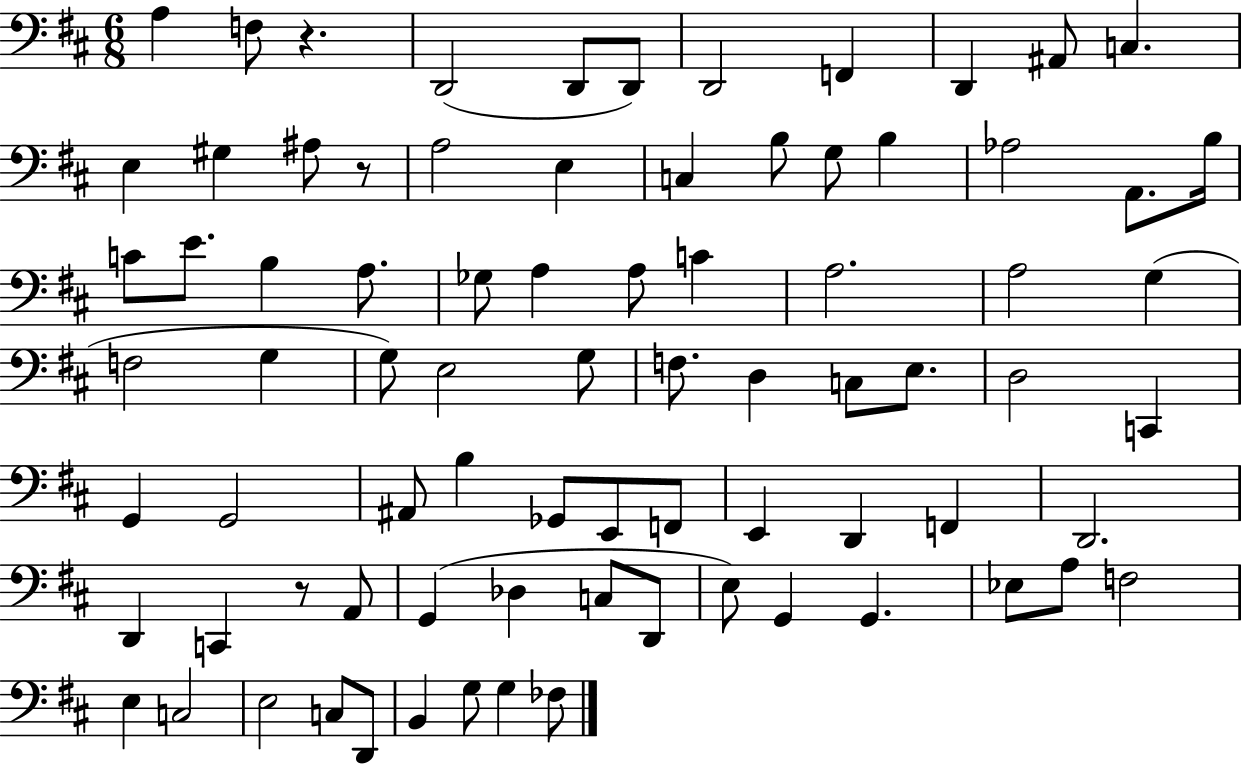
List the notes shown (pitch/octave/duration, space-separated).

A3/q F3/e R/q. D2/h D2/e D2/e D2/h F2/q D2/q A#2/e C3/q. E3/q G#3/q A#3/e R/e A3/h E3/q C3/q B3/e G3/e B3/q Ab3/h A2/e. B3/s C4/e E4/e. B3/q A3/e. Gb3/e A3/q A3/e C4/q A3/h. A3/h G3/q F3/h G3/q G3/e E3/h G3/e F3/e. D3/q C3/e E3/e. D3/h C2/q G2/q G2/h A#2/e B3/q Gb2/e E2/e F2/e E2/q D2/q F2/q D2/h. D2/q C2/q R/e A2/e G2/q Db3/q C3/e D2/e E3/e G2/q G2/q. Eb3/e A3/e F3/h E3/q C3/h E3/h C3/e D2/e B2/q G3/e G3/q Fb3/e